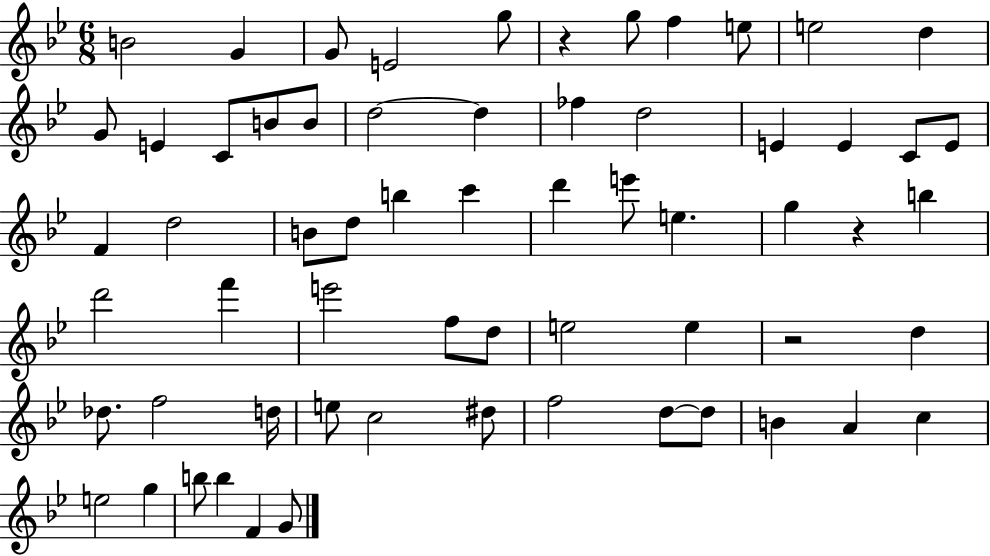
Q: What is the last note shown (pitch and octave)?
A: G4